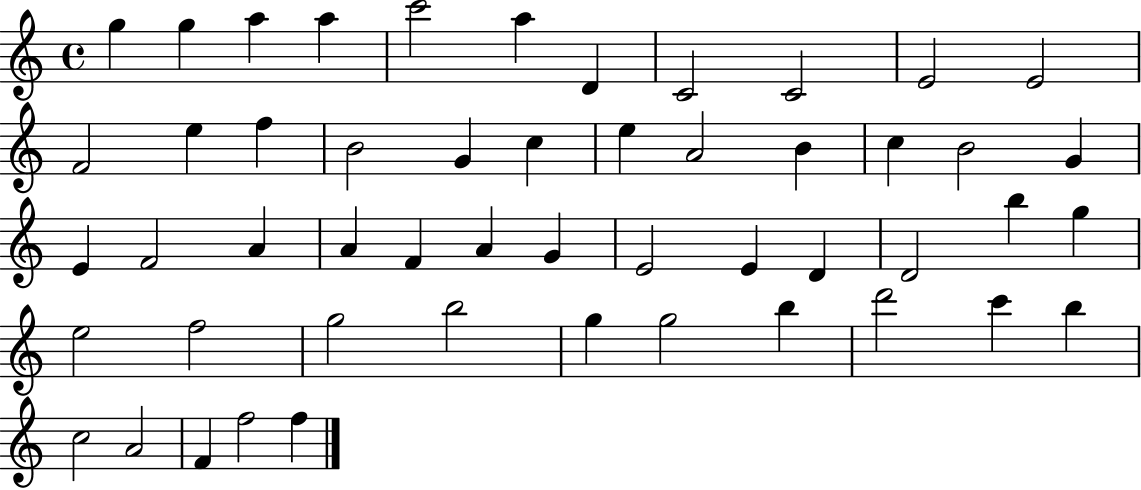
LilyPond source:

{
  \clef treble
  \time 4/4
  \defaultTimeSignature
  \key c \major
  g''4 g''4 a''4 a''4 | c'''2 a''4 d'4 | c'2 c'2 | e'2 e'2 | \break f'2 e''4 f''4 | b'2 g'4 c''4 | e''4 a'2 b'4 | c''4 b'2 g'4 | \break e'4 f'2 a'4 | a'4 f'4 a'4 g'4 | e'2 e'4 d'4 | d'2 b''4 g''4 | \break e''2 f''2 | g''2 b''2 | g''4 g''2 b''4 | d'''2 c'''4 b''4 | \break c''2 a'2 | f'4 f''2 f''4 | \bar "|."
}